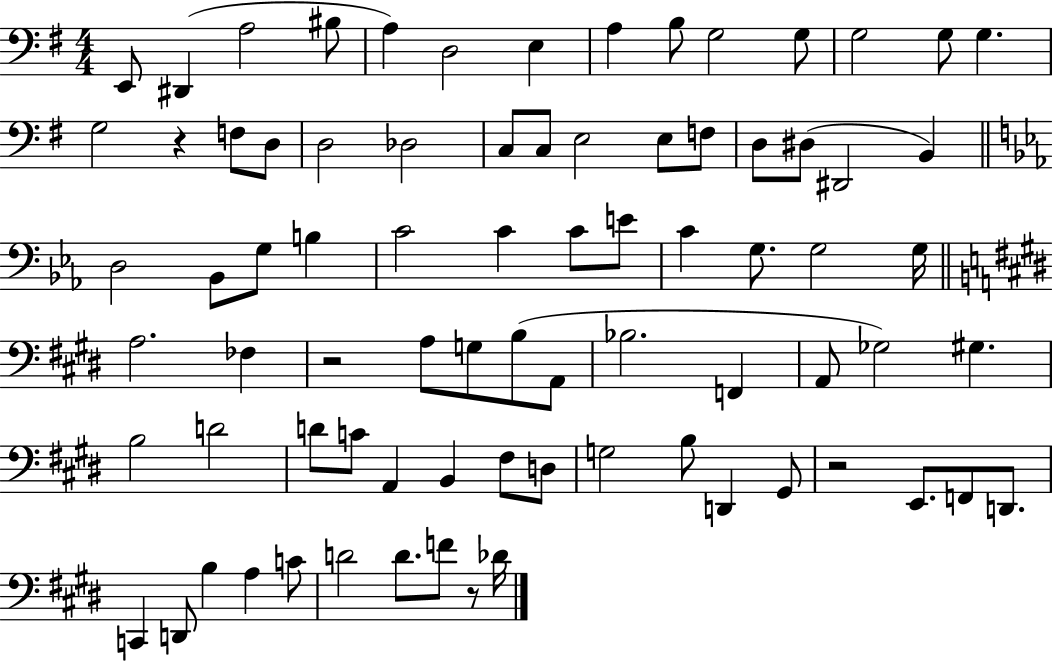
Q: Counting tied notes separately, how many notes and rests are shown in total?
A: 79